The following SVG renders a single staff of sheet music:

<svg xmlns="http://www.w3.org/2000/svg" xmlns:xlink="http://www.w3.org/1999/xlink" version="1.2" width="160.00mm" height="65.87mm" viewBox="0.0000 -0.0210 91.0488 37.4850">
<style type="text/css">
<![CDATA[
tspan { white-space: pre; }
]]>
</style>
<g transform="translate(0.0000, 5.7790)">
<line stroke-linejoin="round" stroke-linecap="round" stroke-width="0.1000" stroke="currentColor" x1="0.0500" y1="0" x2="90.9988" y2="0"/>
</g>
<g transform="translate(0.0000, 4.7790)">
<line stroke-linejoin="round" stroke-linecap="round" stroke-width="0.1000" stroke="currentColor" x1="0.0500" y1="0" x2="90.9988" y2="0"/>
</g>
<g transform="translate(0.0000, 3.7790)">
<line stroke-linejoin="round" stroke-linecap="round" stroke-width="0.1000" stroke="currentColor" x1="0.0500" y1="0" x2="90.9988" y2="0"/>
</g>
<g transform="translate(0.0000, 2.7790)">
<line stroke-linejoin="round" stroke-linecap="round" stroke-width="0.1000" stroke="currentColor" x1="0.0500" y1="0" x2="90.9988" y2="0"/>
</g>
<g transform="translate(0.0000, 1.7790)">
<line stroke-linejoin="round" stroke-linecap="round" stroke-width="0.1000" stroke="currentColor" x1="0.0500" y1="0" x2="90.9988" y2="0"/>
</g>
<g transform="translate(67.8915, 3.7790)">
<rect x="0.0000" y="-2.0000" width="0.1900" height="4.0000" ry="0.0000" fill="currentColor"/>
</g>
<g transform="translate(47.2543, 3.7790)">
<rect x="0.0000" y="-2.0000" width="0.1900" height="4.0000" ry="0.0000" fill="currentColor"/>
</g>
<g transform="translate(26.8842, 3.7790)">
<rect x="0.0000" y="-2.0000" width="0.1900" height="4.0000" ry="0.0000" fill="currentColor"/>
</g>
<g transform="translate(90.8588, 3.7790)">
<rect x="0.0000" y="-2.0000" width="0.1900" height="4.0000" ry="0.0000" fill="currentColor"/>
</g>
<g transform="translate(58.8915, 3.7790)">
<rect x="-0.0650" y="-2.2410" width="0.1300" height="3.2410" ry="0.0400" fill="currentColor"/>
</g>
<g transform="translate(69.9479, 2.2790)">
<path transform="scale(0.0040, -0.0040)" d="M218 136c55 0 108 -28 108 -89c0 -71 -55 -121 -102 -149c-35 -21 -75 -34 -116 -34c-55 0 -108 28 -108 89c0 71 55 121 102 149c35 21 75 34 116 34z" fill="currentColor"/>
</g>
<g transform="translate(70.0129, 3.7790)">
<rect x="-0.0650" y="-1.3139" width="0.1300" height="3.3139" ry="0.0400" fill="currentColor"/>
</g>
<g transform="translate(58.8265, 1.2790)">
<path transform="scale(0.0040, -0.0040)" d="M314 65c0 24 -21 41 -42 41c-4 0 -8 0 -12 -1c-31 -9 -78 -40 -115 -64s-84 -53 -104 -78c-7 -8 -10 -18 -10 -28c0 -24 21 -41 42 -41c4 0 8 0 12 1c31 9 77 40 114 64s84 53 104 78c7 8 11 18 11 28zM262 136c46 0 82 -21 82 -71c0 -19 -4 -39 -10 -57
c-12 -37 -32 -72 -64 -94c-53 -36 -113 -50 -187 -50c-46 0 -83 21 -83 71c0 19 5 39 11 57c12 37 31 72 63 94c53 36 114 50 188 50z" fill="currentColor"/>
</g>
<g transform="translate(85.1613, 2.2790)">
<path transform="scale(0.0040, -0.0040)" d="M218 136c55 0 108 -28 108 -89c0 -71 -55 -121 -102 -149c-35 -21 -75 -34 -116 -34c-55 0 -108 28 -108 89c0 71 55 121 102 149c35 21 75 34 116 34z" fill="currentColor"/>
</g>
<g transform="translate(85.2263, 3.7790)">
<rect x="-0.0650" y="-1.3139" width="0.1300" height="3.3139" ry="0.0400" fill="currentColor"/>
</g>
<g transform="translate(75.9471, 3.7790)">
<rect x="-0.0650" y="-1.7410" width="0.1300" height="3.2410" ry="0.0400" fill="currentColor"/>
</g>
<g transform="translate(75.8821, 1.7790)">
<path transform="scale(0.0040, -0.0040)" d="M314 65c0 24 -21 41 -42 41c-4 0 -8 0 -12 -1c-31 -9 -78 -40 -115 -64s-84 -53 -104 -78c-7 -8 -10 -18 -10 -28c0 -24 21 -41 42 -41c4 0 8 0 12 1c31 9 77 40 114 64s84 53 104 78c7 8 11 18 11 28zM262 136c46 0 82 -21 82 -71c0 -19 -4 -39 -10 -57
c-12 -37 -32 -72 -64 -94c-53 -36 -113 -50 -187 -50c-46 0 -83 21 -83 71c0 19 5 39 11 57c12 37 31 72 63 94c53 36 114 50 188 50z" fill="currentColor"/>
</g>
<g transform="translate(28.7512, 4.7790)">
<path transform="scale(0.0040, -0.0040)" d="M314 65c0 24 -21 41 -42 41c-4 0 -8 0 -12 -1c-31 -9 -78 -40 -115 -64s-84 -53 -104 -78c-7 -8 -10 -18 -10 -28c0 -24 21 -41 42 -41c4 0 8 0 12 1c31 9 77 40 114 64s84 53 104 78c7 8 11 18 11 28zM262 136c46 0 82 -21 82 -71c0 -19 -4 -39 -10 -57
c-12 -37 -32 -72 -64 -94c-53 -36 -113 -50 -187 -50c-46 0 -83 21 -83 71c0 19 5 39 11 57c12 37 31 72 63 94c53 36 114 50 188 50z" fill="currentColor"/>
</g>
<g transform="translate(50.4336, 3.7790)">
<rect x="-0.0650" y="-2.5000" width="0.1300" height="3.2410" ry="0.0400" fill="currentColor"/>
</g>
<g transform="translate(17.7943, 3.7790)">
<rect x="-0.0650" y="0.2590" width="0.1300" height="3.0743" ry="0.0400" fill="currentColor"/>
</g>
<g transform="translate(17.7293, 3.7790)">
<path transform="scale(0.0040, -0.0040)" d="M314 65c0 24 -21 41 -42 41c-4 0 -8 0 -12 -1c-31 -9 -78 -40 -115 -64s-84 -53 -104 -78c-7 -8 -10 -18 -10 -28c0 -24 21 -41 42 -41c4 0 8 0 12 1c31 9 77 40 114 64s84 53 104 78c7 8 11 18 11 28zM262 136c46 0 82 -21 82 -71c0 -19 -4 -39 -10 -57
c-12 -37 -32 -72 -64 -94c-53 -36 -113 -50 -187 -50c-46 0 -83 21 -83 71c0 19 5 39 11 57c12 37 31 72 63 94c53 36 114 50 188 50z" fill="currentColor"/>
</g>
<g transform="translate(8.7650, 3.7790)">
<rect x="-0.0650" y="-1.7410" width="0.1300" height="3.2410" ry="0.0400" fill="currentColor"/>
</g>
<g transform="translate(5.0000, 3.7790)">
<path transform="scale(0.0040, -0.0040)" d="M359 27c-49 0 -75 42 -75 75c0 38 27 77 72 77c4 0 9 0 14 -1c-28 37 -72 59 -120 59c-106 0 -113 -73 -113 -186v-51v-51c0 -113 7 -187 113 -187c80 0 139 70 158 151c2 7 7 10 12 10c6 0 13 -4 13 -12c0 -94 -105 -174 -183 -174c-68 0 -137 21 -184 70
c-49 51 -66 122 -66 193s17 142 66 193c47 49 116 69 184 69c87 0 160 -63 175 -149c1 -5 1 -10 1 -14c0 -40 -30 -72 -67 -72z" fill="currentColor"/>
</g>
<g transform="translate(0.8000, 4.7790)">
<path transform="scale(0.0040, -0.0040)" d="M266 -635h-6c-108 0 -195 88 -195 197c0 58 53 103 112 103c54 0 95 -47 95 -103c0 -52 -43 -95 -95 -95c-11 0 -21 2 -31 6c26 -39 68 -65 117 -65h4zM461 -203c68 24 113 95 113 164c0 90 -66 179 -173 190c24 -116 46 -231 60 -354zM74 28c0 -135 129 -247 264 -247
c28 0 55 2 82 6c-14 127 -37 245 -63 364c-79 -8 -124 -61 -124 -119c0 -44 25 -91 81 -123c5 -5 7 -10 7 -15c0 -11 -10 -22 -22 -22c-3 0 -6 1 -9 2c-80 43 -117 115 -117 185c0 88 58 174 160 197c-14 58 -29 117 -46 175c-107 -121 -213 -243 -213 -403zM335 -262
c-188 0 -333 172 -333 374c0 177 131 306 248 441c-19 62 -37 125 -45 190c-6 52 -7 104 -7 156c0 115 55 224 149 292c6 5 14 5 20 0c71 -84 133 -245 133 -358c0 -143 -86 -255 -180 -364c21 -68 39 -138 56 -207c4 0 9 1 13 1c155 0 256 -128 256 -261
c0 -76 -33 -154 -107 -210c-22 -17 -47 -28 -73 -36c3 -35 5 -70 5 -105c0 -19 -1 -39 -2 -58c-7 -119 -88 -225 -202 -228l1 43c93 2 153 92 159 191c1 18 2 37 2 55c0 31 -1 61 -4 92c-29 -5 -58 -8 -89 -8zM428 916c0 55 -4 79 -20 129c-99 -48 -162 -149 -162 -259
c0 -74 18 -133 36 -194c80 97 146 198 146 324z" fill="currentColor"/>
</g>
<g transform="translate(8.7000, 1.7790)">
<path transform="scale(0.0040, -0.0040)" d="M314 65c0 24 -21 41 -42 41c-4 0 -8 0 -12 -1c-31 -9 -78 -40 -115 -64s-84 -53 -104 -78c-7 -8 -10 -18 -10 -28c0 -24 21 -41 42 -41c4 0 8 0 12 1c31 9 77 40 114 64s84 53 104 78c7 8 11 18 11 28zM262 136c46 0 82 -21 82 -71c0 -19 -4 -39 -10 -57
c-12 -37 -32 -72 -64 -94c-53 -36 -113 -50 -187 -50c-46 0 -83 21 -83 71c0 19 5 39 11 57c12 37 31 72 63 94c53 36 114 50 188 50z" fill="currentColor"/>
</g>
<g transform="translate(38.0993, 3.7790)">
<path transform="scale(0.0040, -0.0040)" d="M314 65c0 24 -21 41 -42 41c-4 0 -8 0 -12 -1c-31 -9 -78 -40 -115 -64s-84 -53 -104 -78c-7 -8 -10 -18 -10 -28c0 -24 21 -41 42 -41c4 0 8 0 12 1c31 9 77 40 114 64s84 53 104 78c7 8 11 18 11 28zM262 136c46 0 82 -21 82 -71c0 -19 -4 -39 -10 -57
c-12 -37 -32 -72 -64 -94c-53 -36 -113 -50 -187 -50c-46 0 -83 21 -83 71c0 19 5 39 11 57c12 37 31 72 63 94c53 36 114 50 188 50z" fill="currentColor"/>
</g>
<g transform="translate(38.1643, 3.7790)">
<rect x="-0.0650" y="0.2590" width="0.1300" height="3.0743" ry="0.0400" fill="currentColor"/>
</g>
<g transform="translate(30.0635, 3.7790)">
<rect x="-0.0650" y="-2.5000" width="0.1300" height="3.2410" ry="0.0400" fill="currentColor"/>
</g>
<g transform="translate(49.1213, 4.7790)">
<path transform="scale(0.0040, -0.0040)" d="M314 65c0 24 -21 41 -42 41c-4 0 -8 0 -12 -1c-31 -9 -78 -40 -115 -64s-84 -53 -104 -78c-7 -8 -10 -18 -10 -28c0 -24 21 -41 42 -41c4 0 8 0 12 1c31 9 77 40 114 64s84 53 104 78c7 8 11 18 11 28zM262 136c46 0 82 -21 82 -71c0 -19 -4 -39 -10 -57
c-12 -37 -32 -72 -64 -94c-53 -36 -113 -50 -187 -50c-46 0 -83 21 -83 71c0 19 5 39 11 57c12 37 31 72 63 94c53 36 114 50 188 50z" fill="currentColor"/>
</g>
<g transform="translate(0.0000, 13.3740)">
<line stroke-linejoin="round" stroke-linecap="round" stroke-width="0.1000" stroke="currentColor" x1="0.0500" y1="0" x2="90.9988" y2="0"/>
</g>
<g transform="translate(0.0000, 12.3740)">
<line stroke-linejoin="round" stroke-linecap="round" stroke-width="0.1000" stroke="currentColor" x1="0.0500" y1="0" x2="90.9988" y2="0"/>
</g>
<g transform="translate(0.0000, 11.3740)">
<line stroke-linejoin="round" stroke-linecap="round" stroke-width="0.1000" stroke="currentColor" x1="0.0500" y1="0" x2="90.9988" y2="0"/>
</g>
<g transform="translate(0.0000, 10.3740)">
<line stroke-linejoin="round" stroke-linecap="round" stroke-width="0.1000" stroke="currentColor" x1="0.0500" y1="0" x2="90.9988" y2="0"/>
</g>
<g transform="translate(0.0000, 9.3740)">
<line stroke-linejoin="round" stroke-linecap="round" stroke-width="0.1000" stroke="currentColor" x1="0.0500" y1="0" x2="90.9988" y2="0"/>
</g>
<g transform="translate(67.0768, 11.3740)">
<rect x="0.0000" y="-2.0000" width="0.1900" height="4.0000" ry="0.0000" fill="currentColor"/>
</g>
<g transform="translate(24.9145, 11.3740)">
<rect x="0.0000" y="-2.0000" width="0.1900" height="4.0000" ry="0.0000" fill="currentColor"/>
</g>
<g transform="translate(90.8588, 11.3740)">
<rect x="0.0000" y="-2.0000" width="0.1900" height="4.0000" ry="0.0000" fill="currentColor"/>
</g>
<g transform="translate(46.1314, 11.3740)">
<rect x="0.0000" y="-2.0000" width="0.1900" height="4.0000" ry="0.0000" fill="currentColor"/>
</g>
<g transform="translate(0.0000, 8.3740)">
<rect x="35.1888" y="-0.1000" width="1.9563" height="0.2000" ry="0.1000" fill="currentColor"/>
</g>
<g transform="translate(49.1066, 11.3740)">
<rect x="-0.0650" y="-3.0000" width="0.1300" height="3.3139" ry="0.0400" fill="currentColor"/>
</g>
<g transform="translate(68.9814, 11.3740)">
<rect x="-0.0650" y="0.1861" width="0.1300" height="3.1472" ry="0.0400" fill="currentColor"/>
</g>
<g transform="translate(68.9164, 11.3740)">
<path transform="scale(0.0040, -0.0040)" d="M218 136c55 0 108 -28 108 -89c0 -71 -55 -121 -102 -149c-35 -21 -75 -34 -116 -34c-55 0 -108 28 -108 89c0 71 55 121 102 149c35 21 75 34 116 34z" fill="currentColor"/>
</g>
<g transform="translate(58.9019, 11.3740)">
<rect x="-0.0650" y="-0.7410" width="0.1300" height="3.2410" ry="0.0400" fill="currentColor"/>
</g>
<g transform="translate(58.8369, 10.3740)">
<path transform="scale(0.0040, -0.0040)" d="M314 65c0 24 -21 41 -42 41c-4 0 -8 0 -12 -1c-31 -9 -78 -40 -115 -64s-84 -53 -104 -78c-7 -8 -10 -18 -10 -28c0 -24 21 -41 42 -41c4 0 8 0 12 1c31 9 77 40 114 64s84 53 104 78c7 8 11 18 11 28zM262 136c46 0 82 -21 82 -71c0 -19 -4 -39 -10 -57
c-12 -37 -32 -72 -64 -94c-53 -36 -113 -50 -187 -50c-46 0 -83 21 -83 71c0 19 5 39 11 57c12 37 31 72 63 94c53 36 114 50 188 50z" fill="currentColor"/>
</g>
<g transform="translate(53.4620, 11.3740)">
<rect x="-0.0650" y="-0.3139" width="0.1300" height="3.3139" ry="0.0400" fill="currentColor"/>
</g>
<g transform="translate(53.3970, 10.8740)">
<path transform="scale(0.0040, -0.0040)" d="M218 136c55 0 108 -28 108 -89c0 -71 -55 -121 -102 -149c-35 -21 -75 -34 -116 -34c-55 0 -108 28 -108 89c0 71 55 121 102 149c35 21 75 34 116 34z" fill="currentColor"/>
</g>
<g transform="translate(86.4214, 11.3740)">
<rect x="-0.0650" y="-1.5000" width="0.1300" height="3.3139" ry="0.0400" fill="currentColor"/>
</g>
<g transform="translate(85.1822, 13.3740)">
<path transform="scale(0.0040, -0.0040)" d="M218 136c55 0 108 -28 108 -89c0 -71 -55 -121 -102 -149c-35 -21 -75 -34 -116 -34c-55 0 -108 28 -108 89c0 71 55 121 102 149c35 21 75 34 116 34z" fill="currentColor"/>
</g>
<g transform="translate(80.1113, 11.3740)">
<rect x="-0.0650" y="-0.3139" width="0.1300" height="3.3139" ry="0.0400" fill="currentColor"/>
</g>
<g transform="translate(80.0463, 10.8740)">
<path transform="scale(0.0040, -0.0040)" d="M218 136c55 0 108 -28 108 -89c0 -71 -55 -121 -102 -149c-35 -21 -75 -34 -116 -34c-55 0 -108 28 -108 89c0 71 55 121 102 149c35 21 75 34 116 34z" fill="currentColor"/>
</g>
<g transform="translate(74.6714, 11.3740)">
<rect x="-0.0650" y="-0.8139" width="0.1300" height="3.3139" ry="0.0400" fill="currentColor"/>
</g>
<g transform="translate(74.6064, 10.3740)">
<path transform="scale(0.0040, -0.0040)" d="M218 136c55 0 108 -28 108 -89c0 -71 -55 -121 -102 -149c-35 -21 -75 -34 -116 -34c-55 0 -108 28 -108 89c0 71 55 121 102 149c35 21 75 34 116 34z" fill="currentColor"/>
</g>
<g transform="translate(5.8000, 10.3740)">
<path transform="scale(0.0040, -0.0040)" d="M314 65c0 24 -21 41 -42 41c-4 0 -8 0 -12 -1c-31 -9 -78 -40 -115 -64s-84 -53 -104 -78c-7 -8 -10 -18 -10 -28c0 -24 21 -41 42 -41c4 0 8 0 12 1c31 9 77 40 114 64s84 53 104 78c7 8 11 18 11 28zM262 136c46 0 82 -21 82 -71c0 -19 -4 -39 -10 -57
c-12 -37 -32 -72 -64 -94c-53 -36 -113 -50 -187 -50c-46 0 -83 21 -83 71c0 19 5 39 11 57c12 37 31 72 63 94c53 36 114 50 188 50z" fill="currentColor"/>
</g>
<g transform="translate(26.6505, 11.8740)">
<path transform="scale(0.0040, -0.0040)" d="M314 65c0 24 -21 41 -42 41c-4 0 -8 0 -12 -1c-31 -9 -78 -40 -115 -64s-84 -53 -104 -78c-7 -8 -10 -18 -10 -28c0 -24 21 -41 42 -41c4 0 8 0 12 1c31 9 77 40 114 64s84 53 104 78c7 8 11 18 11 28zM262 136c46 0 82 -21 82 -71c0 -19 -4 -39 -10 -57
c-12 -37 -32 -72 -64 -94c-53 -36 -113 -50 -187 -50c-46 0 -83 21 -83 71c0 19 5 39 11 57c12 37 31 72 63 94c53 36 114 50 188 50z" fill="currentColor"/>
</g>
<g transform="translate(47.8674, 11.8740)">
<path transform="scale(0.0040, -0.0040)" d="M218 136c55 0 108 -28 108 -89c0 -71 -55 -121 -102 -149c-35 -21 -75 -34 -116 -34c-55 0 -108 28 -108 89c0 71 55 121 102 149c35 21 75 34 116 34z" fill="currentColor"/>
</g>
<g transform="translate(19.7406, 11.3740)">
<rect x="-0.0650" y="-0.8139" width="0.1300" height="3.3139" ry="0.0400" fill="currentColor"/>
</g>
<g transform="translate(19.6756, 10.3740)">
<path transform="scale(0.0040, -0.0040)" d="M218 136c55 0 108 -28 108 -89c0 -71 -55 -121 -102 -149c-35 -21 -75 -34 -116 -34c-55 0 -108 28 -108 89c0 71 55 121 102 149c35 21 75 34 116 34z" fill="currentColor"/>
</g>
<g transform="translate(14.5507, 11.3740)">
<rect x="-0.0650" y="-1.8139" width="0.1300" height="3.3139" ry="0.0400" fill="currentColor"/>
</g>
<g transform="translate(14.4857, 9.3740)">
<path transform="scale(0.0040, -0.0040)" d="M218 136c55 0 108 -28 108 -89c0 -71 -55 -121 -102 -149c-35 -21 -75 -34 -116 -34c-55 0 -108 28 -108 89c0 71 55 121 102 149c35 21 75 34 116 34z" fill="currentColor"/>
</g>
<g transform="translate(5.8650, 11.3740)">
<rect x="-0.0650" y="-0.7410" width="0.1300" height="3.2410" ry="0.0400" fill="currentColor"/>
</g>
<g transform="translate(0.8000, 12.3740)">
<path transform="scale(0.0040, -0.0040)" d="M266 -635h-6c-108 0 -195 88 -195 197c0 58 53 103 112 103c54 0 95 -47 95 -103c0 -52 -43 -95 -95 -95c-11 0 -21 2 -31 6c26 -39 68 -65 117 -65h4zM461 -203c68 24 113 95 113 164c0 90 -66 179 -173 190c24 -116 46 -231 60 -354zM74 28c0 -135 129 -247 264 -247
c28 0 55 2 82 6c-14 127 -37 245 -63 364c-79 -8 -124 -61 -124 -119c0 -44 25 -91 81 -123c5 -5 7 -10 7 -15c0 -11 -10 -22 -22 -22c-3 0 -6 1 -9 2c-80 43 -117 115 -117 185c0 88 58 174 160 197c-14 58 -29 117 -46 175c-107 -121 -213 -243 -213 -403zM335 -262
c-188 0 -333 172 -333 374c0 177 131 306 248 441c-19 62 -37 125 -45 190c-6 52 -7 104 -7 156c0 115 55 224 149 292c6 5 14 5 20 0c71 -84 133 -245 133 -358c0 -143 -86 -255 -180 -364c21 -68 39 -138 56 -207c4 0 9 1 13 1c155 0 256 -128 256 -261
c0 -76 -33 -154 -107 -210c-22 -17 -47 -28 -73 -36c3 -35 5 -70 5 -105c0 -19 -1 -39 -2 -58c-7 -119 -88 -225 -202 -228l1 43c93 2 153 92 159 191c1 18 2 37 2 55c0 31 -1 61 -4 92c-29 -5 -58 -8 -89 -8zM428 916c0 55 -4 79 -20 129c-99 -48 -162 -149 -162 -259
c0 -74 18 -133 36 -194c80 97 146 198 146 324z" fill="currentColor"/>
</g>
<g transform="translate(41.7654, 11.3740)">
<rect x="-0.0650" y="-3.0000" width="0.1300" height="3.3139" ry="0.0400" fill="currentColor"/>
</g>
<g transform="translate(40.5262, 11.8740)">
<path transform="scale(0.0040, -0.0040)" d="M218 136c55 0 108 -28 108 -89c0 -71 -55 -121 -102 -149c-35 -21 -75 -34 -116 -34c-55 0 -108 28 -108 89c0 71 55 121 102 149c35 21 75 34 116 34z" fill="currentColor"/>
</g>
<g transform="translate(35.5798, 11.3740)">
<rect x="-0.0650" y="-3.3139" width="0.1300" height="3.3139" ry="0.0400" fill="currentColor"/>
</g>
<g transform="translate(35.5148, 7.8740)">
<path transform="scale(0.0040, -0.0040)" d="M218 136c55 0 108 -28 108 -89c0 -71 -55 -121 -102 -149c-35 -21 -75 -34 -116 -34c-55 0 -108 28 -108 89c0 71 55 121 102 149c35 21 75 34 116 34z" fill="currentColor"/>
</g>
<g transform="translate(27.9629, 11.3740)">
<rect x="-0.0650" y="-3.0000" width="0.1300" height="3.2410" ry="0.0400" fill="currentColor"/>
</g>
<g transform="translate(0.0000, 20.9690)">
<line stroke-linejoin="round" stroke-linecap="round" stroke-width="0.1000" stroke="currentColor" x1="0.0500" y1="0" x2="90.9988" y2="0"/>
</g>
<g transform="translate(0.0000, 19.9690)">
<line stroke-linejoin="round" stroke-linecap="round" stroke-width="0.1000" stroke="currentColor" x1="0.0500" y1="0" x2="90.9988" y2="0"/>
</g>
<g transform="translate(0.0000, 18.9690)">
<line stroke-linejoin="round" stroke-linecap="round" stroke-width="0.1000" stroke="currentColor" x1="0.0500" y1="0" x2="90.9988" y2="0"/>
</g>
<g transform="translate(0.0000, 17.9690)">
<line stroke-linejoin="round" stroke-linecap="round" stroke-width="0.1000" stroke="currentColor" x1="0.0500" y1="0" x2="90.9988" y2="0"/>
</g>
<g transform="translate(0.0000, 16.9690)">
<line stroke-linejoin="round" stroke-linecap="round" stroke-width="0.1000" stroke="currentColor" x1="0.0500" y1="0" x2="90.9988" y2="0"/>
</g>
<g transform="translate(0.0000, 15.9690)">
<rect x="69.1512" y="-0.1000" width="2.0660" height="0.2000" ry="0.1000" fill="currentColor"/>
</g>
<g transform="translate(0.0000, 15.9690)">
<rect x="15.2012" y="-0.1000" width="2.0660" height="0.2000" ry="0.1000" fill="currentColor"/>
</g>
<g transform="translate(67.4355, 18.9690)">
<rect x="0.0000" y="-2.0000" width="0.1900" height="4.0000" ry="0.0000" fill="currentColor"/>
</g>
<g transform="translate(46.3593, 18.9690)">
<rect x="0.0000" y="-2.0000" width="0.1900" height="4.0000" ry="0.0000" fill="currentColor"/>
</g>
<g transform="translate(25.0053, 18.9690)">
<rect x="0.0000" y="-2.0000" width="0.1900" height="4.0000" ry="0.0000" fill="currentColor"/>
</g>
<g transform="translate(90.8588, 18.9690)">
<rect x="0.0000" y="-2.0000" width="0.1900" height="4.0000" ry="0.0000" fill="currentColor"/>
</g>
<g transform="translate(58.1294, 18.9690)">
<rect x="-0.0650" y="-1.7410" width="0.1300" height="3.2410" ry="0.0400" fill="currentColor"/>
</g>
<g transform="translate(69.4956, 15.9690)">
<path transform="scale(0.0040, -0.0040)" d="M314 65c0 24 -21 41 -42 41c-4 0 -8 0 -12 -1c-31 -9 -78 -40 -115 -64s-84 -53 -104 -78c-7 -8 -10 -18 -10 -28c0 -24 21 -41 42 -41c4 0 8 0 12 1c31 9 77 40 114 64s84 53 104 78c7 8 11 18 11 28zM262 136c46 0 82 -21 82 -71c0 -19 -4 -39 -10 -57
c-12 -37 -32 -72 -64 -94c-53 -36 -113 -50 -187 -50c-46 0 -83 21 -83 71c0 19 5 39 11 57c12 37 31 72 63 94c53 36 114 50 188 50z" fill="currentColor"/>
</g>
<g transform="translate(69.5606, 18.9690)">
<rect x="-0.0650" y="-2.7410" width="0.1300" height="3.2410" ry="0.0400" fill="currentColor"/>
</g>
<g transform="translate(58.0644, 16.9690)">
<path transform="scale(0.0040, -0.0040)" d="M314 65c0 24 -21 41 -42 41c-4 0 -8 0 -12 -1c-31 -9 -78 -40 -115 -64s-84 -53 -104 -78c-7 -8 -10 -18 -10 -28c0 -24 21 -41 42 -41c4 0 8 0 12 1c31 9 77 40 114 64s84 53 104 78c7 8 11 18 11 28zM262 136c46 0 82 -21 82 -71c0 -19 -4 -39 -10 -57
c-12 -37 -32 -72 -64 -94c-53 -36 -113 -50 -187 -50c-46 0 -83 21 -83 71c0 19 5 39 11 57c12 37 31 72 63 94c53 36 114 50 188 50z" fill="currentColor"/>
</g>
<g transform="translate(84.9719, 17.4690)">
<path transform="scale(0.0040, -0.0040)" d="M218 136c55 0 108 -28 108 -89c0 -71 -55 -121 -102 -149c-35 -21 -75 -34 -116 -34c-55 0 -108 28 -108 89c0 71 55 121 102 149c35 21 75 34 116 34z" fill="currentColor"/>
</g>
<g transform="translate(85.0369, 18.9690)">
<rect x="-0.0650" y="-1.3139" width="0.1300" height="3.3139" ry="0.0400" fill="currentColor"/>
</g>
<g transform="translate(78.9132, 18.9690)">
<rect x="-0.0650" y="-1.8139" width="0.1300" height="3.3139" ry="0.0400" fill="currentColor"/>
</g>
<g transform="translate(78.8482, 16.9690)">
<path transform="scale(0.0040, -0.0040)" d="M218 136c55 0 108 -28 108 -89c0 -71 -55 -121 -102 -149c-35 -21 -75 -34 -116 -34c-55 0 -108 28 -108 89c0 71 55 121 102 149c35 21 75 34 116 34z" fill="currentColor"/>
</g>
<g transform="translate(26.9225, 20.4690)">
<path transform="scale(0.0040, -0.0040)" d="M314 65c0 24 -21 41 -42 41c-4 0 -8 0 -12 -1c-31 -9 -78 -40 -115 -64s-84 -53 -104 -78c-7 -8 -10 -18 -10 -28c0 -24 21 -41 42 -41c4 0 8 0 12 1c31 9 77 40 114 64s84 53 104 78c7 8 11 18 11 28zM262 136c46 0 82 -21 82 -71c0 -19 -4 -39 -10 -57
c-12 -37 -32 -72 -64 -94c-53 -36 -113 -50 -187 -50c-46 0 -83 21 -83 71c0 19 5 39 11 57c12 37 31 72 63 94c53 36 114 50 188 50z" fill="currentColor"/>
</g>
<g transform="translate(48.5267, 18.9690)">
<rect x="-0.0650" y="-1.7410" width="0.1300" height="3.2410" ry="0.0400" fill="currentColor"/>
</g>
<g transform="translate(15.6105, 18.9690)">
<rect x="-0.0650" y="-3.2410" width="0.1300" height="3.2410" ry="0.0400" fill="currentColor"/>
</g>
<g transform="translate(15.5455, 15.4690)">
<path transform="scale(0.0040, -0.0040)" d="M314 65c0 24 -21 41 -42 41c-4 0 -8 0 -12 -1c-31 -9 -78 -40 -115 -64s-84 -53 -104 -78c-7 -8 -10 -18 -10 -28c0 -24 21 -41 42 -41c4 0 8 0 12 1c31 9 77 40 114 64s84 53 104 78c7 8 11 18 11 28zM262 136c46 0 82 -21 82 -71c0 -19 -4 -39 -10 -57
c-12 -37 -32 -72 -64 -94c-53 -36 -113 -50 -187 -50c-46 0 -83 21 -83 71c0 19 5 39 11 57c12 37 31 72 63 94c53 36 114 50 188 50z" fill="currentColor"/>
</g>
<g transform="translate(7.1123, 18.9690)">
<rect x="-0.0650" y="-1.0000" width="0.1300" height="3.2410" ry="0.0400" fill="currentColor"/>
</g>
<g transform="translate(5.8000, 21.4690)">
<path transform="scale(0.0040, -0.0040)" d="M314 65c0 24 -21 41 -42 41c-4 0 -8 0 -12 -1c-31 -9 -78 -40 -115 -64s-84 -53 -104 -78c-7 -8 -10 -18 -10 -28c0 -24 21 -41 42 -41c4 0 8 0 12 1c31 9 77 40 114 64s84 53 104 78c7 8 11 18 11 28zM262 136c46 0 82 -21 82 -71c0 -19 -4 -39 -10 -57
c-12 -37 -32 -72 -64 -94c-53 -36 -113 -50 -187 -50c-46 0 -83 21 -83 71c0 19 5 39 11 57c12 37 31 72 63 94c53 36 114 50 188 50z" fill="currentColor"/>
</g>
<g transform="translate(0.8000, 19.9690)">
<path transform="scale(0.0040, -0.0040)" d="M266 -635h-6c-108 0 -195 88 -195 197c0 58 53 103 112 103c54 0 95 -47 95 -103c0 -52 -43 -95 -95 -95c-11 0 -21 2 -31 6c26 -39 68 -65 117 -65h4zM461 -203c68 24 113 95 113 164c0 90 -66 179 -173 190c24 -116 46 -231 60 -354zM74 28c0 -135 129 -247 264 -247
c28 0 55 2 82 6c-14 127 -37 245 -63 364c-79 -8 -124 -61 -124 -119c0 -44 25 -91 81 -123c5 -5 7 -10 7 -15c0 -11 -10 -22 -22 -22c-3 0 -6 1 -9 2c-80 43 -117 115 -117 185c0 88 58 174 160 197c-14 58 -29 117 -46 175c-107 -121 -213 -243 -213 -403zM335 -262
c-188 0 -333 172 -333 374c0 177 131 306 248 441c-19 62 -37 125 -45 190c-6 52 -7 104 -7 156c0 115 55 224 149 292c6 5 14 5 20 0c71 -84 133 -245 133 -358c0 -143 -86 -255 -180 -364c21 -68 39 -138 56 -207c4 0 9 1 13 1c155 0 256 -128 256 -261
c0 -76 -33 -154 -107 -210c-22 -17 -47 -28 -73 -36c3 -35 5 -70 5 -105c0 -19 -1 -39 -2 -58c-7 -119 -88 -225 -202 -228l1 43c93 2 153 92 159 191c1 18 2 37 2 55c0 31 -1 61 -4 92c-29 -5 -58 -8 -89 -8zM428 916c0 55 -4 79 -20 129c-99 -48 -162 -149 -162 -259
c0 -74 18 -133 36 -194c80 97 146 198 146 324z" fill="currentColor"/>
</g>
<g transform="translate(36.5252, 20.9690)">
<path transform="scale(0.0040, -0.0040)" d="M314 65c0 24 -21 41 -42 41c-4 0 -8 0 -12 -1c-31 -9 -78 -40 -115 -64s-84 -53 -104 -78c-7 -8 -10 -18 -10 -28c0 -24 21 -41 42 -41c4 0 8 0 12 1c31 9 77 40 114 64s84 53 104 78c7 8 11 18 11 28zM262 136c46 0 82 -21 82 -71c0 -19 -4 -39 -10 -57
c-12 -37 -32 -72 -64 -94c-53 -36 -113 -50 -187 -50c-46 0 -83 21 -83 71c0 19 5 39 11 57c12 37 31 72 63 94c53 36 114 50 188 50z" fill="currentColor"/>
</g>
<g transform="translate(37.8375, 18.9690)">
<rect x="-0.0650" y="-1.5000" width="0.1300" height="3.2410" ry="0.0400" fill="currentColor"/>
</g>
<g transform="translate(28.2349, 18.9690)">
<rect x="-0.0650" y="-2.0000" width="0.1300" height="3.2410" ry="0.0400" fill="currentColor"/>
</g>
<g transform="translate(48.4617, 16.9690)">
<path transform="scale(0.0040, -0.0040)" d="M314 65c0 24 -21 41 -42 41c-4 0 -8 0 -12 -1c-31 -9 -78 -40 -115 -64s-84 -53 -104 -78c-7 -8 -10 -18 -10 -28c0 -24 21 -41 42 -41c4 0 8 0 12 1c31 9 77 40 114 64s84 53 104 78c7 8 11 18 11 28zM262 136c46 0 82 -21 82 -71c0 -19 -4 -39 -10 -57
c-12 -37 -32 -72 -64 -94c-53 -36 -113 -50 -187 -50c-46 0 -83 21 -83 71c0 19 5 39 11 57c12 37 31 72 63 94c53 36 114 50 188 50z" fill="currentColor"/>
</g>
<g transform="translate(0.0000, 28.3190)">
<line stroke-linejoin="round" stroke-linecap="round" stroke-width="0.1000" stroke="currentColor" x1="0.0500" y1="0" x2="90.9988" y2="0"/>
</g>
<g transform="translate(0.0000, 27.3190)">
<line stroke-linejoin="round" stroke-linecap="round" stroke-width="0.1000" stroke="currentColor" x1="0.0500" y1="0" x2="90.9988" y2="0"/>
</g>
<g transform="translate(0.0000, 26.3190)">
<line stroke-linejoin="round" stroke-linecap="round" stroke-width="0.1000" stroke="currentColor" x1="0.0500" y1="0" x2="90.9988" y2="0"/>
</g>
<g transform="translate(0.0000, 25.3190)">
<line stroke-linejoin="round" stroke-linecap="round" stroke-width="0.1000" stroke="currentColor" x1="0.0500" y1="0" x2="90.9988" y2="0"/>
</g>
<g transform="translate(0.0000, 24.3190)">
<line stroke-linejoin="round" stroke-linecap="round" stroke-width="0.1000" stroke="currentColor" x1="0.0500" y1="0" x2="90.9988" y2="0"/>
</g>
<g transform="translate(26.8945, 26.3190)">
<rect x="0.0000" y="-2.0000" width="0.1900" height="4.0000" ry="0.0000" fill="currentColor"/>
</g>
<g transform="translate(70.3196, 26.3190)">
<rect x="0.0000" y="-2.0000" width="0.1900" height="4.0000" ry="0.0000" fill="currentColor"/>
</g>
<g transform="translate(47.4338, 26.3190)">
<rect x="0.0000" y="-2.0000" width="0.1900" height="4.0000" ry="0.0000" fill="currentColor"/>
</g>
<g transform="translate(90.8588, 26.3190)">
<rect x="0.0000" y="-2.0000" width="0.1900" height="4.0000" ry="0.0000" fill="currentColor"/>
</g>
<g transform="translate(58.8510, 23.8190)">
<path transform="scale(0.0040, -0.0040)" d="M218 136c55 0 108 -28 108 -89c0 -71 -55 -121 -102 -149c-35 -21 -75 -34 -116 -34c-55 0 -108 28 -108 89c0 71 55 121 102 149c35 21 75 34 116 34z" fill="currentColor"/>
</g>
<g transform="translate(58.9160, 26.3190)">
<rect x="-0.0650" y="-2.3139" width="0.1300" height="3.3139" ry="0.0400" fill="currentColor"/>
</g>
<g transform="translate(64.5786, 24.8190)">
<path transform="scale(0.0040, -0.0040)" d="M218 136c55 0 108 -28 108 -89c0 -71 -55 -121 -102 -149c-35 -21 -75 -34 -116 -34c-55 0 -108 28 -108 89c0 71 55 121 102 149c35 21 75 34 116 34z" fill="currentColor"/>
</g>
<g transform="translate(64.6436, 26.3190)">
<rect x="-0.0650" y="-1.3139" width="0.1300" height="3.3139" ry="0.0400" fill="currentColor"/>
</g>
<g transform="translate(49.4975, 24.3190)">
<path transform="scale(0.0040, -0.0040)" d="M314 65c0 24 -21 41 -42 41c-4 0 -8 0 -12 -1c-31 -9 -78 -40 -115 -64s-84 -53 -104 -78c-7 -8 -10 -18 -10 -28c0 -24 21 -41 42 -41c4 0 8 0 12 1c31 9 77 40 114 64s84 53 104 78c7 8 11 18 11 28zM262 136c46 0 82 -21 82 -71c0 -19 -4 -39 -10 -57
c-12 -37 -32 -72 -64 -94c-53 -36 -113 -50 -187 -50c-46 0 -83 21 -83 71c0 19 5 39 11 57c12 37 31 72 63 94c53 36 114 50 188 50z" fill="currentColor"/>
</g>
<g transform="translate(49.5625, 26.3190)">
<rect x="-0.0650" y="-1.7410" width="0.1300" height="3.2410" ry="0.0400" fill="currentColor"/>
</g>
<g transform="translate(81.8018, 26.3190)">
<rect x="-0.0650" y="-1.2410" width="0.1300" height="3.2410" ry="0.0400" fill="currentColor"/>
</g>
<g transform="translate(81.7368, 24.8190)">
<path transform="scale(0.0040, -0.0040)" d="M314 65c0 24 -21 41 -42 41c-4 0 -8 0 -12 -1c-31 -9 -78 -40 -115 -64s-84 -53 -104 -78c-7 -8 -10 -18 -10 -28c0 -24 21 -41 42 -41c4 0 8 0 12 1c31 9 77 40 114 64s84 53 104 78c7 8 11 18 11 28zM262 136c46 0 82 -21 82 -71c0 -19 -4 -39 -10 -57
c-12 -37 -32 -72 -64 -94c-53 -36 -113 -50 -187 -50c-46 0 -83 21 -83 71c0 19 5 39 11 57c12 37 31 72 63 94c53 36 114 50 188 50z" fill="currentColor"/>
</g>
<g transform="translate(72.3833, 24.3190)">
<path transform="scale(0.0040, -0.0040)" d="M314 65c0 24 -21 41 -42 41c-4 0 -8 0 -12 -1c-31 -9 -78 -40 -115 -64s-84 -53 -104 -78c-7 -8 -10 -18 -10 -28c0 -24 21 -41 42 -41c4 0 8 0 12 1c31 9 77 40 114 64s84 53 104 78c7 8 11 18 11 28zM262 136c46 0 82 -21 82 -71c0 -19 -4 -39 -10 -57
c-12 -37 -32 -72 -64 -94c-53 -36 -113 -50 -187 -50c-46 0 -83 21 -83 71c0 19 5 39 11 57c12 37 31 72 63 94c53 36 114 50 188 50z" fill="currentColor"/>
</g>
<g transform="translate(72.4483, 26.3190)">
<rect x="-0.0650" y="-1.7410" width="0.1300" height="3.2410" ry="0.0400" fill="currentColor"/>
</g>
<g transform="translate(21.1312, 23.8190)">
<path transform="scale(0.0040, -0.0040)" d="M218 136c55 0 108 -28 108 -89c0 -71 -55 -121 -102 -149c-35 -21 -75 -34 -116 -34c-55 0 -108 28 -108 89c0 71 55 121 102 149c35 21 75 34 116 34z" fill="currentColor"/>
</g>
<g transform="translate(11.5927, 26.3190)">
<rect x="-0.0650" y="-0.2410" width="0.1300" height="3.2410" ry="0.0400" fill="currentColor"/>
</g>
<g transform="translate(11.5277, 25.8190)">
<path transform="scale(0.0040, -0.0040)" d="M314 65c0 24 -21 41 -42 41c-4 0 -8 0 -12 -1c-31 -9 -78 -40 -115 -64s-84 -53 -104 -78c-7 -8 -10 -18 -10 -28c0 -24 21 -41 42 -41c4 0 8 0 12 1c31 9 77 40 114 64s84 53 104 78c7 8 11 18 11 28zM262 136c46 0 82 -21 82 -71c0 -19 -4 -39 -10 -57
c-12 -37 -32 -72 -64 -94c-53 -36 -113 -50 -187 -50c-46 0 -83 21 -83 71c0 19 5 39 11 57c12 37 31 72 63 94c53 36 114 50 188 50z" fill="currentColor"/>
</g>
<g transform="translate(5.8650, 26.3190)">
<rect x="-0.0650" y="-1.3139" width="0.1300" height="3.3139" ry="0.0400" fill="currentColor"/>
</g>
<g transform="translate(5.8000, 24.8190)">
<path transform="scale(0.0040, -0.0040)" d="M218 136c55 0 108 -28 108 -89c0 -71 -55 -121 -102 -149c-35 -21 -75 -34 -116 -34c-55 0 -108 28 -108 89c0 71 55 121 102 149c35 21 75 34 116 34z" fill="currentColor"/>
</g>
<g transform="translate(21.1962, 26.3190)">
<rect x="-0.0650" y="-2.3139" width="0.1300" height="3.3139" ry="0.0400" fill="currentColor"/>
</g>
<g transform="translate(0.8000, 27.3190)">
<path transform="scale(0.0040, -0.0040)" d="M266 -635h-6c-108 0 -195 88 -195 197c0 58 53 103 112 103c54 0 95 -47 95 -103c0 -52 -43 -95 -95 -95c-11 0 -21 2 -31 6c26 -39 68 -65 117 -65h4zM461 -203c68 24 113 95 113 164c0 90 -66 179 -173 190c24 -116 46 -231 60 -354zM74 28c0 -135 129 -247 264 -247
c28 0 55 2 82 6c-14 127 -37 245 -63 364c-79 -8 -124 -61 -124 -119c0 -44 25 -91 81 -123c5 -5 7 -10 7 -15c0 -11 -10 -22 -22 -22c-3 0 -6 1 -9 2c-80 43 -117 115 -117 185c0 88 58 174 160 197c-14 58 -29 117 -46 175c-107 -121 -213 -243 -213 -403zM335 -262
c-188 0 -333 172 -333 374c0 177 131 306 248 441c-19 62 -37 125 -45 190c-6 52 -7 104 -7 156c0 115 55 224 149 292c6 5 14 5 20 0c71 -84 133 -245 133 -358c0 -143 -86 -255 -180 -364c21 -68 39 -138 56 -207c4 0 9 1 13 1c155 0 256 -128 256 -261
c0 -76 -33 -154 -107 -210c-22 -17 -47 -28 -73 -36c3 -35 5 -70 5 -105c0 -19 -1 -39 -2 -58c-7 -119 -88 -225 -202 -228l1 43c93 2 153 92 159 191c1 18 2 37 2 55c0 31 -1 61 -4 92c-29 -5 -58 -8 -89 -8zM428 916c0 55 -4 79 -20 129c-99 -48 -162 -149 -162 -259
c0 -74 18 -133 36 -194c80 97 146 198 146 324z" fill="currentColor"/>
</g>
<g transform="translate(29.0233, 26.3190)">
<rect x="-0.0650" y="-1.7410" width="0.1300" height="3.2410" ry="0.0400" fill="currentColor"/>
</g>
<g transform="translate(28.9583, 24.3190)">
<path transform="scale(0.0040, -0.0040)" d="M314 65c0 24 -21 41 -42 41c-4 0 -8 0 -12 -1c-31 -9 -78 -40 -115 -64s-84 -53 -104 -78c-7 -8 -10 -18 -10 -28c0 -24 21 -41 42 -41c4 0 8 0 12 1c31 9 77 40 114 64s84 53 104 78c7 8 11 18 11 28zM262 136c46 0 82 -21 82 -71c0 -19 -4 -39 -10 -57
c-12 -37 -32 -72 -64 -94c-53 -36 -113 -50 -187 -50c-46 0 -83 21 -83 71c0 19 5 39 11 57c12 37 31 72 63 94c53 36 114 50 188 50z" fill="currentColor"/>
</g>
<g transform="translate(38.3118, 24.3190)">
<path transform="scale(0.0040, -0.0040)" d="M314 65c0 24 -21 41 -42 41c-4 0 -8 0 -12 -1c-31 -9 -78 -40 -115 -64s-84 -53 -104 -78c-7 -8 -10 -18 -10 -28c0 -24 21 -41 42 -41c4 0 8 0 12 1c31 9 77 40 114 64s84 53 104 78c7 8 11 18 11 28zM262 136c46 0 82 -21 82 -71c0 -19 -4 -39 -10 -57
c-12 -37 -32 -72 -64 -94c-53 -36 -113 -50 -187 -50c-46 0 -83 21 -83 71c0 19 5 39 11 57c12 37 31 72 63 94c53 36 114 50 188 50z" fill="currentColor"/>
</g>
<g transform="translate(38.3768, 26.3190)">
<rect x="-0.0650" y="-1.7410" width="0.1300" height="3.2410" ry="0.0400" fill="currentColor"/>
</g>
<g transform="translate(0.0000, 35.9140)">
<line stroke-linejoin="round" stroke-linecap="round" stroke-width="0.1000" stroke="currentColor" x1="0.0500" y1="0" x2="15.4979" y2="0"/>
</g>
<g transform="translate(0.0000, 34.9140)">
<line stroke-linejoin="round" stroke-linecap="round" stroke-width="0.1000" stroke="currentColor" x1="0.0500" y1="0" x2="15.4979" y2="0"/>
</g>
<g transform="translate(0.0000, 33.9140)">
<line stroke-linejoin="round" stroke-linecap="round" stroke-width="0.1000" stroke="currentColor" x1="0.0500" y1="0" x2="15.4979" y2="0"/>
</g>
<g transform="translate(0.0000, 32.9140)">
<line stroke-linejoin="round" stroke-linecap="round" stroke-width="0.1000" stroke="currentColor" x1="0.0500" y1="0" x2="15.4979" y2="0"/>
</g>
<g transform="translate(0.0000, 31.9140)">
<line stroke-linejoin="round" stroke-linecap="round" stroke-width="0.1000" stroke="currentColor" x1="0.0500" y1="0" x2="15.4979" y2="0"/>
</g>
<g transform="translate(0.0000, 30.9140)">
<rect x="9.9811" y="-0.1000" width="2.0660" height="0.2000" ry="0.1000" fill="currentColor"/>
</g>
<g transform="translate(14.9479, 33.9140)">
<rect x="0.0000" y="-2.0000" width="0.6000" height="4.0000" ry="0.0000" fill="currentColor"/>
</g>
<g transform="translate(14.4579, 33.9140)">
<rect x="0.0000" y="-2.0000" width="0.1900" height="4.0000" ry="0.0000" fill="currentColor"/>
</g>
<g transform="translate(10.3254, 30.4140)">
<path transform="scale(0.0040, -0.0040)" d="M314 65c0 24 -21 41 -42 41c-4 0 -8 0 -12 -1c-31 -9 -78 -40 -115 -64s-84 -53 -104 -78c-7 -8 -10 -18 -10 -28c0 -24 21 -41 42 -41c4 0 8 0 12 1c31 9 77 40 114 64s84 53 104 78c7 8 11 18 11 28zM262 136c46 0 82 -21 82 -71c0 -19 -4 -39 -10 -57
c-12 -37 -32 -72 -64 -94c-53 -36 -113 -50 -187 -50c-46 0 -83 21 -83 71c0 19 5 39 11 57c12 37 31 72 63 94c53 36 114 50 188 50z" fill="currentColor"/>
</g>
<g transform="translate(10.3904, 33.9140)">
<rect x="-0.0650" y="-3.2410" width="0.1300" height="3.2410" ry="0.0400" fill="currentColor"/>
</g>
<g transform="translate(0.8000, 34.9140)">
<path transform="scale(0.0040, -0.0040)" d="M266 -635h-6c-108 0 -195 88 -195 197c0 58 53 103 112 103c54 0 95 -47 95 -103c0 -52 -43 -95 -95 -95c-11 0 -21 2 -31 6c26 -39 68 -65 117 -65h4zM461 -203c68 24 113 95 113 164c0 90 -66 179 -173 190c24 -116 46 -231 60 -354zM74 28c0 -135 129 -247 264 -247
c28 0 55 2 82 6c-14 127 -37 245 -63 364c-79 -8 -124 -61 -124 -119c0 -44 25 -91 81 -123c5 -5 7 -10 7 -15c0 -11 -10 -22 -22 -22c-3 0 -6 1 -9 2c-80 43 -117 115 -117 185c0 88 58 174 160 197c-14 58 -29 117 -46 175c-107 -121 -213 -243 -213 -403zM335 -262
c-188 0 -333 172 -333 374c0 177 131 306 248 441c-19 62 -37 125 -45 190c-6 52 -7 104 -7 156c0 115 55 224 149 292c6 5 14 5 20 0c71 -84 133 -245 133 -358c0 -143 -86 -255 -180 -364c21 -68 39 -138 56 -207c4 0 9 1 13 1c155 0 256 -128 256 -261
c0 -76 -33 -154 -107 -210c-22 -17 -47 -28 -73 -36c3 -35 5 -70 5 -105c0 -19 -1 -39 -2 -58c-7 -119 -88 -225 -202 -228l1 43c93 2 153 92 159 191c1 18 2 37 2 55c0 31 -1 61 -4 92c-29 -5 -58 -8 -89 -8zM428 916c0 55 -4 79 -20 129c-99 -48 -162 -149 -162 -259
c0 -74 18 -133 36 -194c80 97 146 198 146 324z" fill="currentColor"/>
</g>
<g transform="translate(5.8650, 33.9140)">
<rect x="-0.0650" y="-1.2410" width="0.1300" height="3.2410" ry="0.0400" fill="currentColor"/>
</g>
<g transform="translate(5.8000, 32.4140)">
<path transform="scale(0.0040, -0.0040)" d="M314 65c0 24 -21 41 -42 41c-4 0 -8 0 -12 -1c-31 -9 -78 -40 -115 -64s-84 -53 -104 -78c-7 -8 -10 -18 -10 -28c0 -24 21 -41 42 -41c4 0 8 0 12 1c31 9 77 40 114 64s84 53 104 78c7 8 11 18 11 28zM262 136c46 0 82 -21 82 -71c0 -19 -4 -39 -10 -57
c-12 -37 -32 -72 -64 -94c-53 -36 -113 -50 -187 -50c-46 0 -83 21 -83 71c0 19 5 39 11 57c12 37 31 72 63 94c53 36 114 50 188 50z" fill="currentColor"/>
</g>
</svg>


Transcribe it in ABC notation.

X:1
T:
M:C
L:1/8
K:C
f4 B4 | G4 B4 | G4 g4 | e2 f4 e2 |
d4 f2 d2 | A4 b2 A2 | A2 c2 d4 | B2 d2 c2 E2 |
D4 b4 | F4 E4 | f4 f4 | a4 f2 e2 |
e2 c4 g2 | f4 f4 | f4 g2 e2 | f4 e4 |
e4 b4 |]